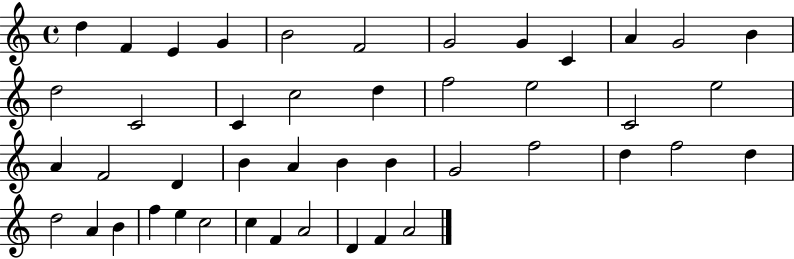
{
  \clef treble
  \time 4/4
  \defaultTimeSignature
  \key c \major
  d''4 f'4 e'4 g'4 | b'2 f'2 | g'2 g'4 c'4 | a'4 g'2 b'4 | \break d''2 c'2 | c'4 c''2 d''4 | f''2 e''2 | c'2 e''2 | \break a'4 f'2 d'4 | b'4 a'4 b'4 b'4 | g'2 f''2 | d''4 f''2 d''4 | \break d''2 a'4 b'4 | f''4 e''4 c''2 | c''4 f'4 a'2 | d'4 f'4 a'2 | \break \bar "|."
}